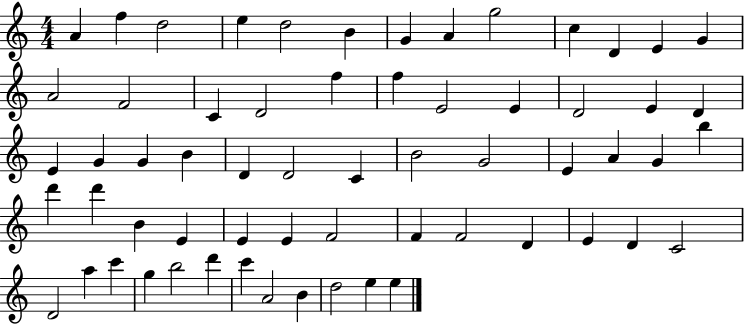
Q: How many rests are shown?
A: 0